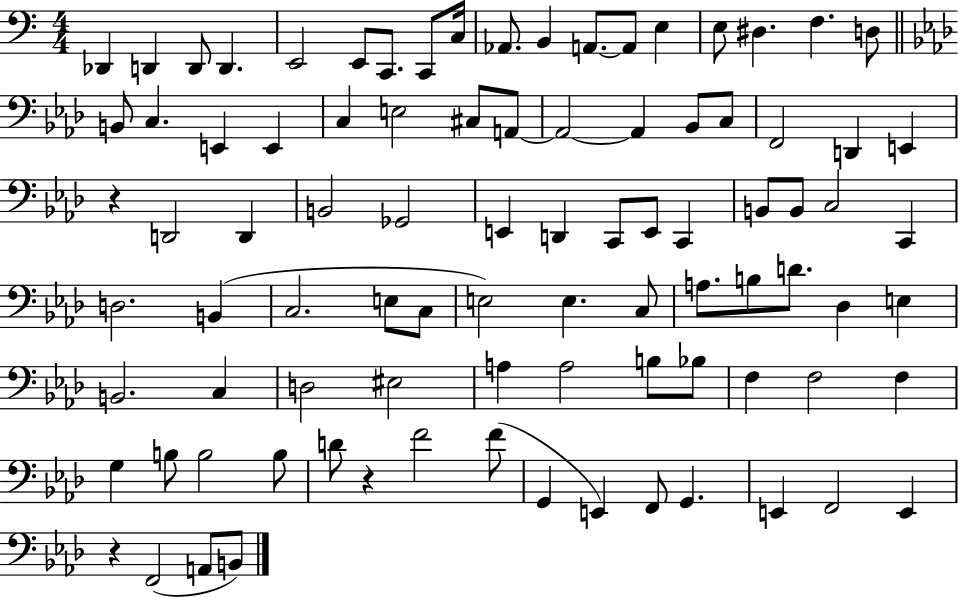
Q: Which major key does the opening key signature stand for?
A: C major